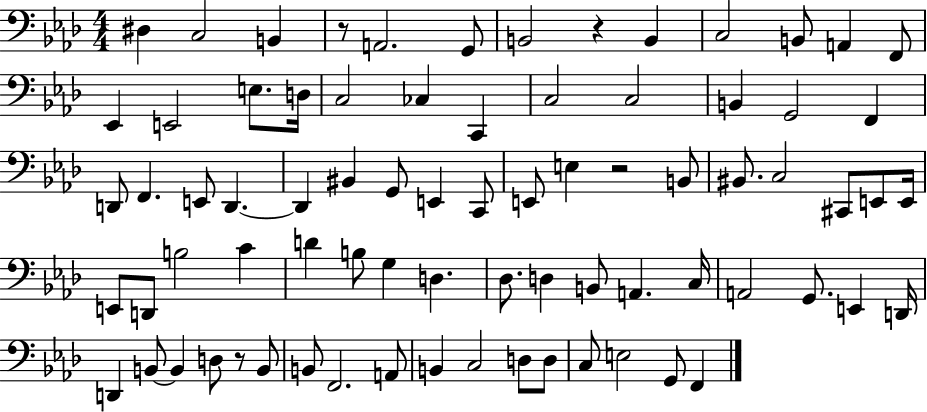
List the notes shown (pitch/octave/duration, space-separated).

D#3/q C3/h B2/q R/e A2/h. G2/e B2/h R/q B2/q C3/h B2/e A2/q F2/e Eb2/q E2/h E3/e. D3/s C3/h Cb3/q C2/q C3/h C3/h B2/q G2/h F2/q D2/e F2/q. E2/e D2/q. D2/q B#2/q G2/e E2/q C2/e E2/e E3/q R/h B2/e B#2/e. C3/h C#2/e E2/e E2/s E2/e D2/e B3/h C4/q D4/q B3/e G3/q D3/q. Db3/e. D3/q B2/e A2/q. C3/s A2/h G2/e. E2/q D2/s D2/q B2/e B2/q D3/e R/e B2/e B2/e F2/h. A2/e B2/q C3/h D3/e D3/e C3/e E3/h G2/e F2/q